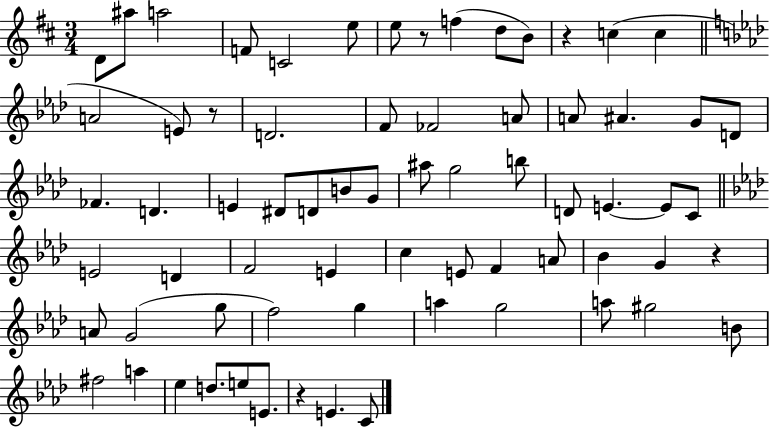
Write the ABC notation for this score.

X:1
T:
M:3/4
L:1/8
K:D
D ^a =a4 | =F =C4 e | e z (=f2 d B) | z2 (=c2 =c2 ||
K:Ab
=A4 =E) z | =D6 | F _F4 =A | =A ^A3 G =D |
_F3 =D3 | =E2 ^D =D =B G | ^a g4 =b | =D =E3- =E C ||
K:Ab
=E4 =D2 | F4 =E2 | c2 =E F2 =A | B2 G2 z2 |
=A (G4 g | f4) g2 | =a2 g4 | =a ^g4 =B |
^f4 =a2 | e2 =d3/2 =e =E3/2 | z2 =E3 C |]